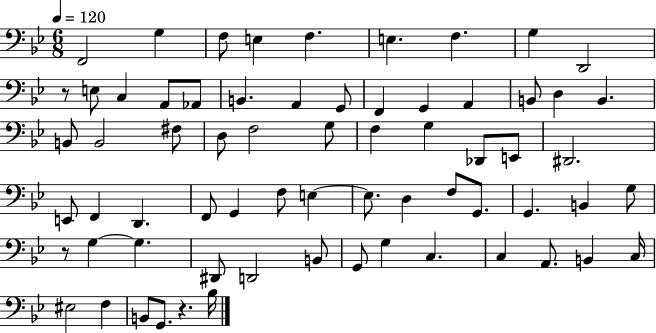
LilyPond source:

{
  \clef bass
  \numericTimeSignature
  \time 6/8
  \key bes \major
  \tempo 4 = 120
  f,2 g4 | f8 e4 f4. | e4. f4. | g4 d,2 | \break r8 e8 c4 a,8 aes,8 | b,4. a,4 g,8 | f,4 g,4 a,4 | b,8 d4 b,4. | \break b,8 b,2 fis8 | d8 f2 g8 | f4 g4 des,8 e,8 | dis,2. | \break e,8 f,4 d,4. | f,8 g,4 f8 e4~ | e8. d4 f8 g,8. | g,4. b,4 g8 | \break r8 g4~ g4. | dis,8 d,2 b,8 | g,8 g4 c4. | c4 a,8. b,4 c16 | \break eis2 f4 | b,8 g,8. r4. bes16 | \bar "|."
}